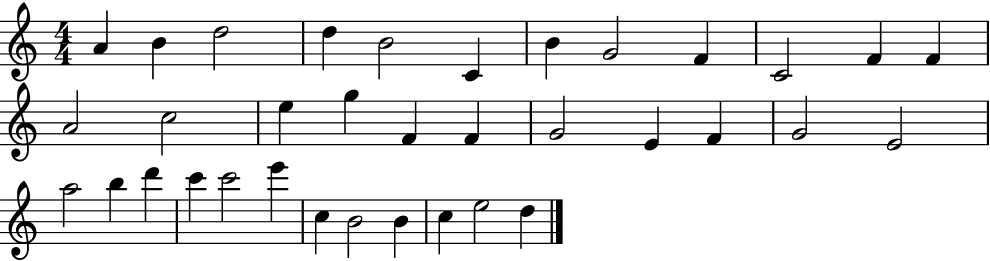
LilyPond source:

{
  \clef treble
  \numericTimeSignature
  \time 4/4
  \key c \major
  a'4 b'4 d''2 | d''4 b'2 c'4 | b'4 g'2 f'4 | c'2 f'4 f'4 | \break a'2 c''2 | e''4 g''4 f'4 f'4 | g'2 e'4 f'4 | g'2 e'2 | \break a''2 b''4 d'''4 | c'''4 c'''2 e'''4 | c''4 b'2 b'4 | c''4 e''2 d''4 | \break \bar "|."
}